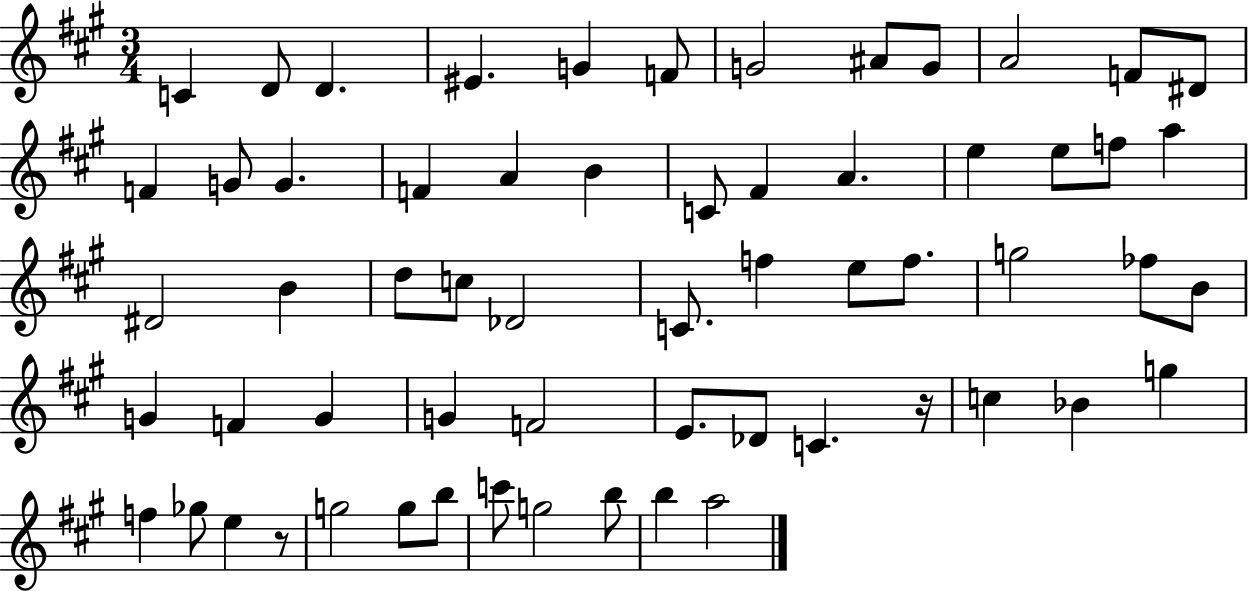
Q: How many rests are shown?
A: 2